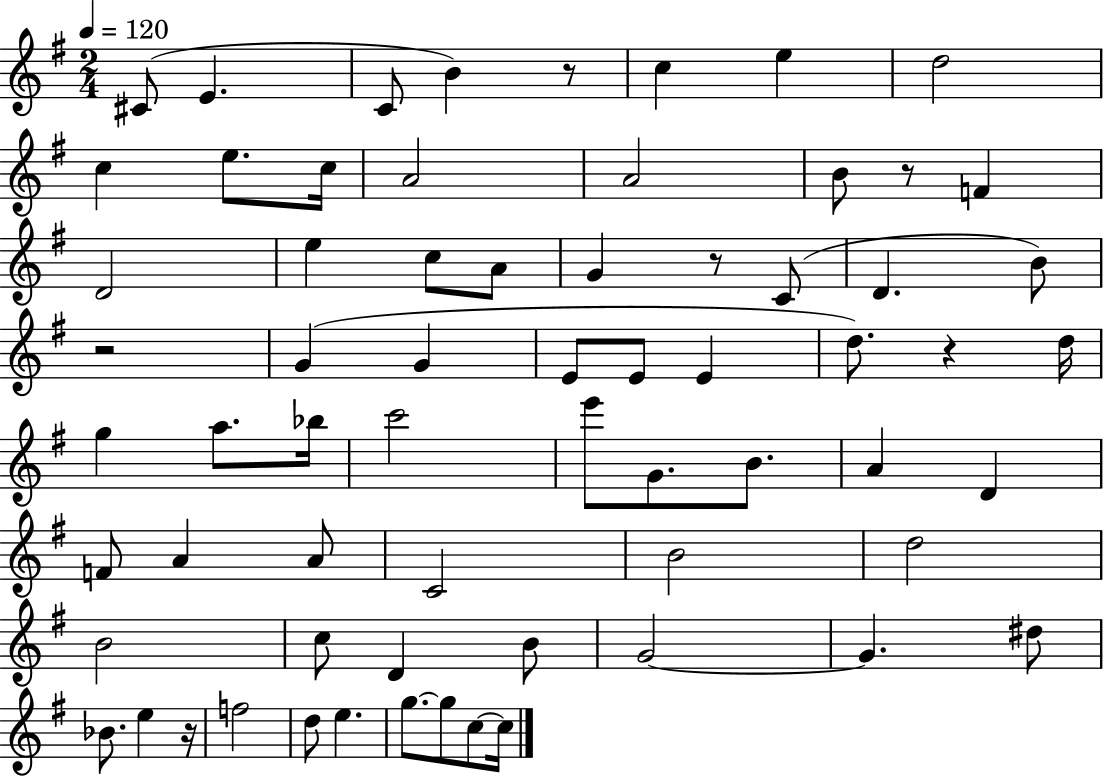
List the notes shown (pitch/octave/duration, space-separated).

C#4/e E4/q. C4/e B4/q R/e C5/q E5/q D5/h C5/q E5/e. C5/s A4/h A4/h B4/e R/e F4/q D4/h E5/q C5/e A4/e G4/q R/e C4/e D4/q. B4/e R/h G4/q G4/q E4/e E4/e E4/q D5/e. R/q D5/s G5/q A5/e. Bb5/s C6/h E6/e G4/e. B4/e. A4/q D4/q F4/e A4/q A4/e C4/h B4/h D5/h B4/h C5/e D4/q B4/e G4/h G4/q. D#5/e Bb4/e. E5/q R/s F5/h D5/e E5/q. G5/e. G5/e C5/e C5/s